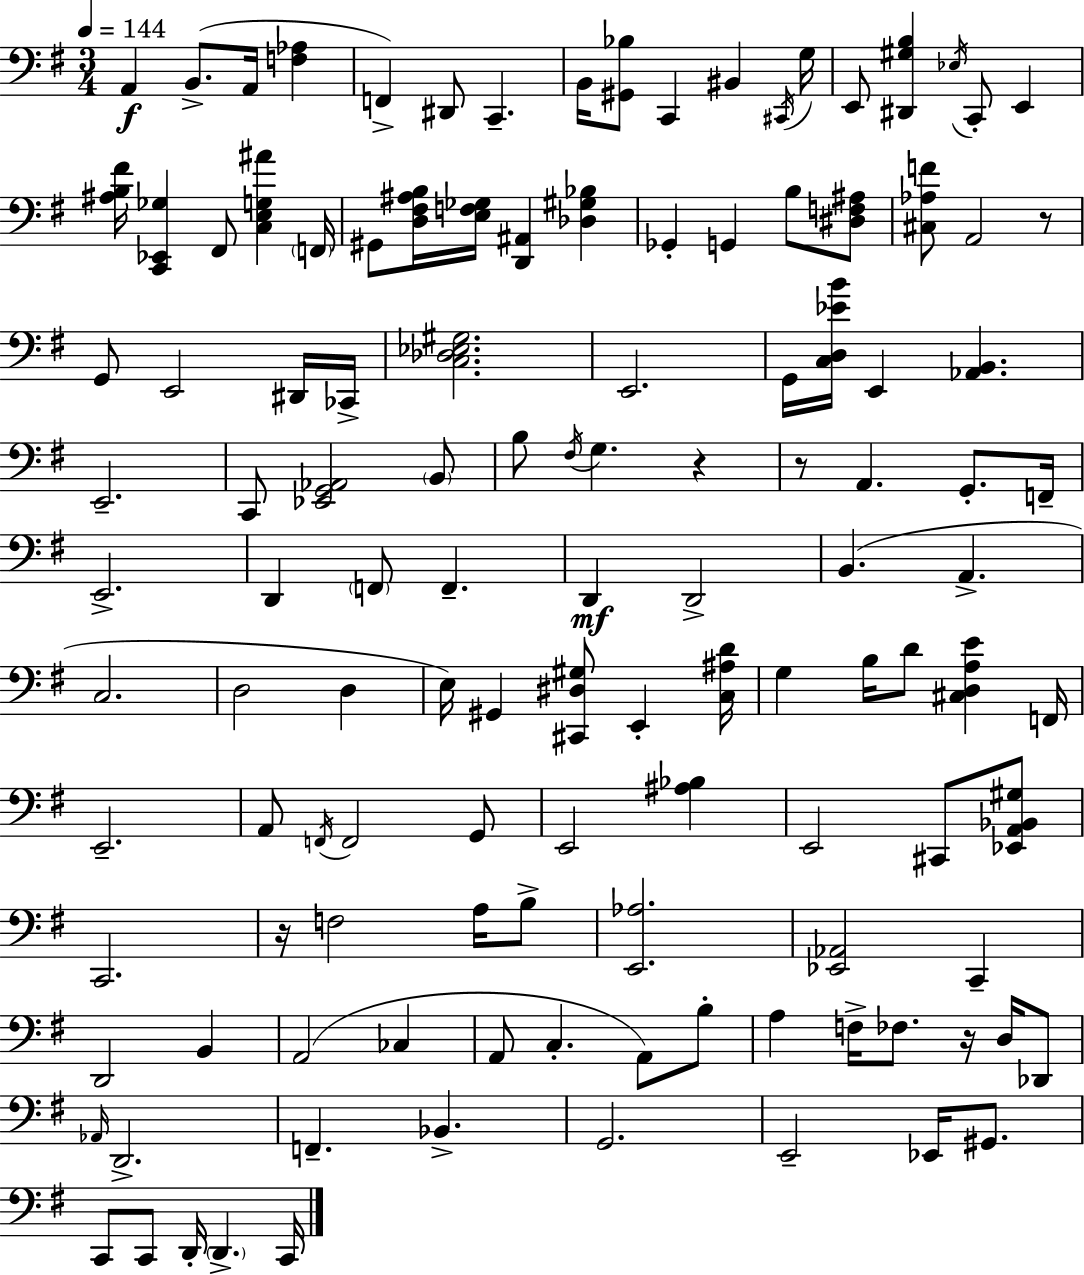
X:1
T:
M:3/4
L:1/8
Q:1/4=144
K:G clef=bass
!f!A,,2 (!accent!B,,3/2 A,,/2 [=F,_A,]2 | !accent!=F,,2) ^D,, !tenuto!C,,3 | B,,/2 [^G,,_B,] C,,2 ^B,,2 {/^C,,/2} =G,/2 | E,, [^D,,^G,B,]2 {/_E,/2} .C,, =E,,2 |
[^A,B,F]/2 [C,,_E,,_G,]2 F,, [C,=E,=G,^A]2 =F,,/2 | ^G,, [D,F,^A,B,]/2 [E,=F,_G,]/2 [D,,^A,,]2 [_D,^G,_B,]2 | ._G,,2 =G,,2 B, [^D,=F,^A,] | [^C,_A,=F] =A,,4 z |
G,, E,,4 ^D,,/2 !accent!_C,,/2 | [C,_D,_E,^G,]6 | E,,6 | G,,/2 [C,D,_EB]/2 =E,,2 [_A,,B,,]3 |
!tenuto!E,,6 | C,, [_E,,G,,_A,,]4 B,, | B, {/F,/2} G,3 z2 | z A,,3 .G,,3/2 !tenuto!=F,,/2 |
!accent!E,,6 | D,,2 =F,, !tenuto!=F,,3 | !mf!D,,2 !accent!D,,4 | (B,,3 !accent!A,,3 |
C,6 | D,4 D,2 | E,/2) ^G,,2 [^C,,^D,^G,] .E,,2 [=C,^A,=D]/2 | G,2 B,/2 D [^C,D,A,E]2 =F,,/2 |
!tenuto!E,,6 | A,, {/=F,,/2} =F,,4 G,, | E,,4 [^A,_B,]2 | E,,4 ^C,, [_E,,A,,_B,,^G,] |
C,,6 | z/2 =F,4 A,/2 !accent!B, | [E,,_A,]6 | [_E,,_A,,]4 !tenuto!C,,2 |
D,,4 B,,2 | (A,,4 _C,2 | A,, .C,3 A,,) .B, | A,2 !accent!=F,/2 _F,3/2 z/2 D,/2 _D,, |
{_A,,/2} !accent!D,,6 | !tenuto!=F,,3 !accent!_B,,3 | G,,6 | !tenuto!E,,4 _E,,/2 ^G,,3/2 |
C,, C,, .D,,/2 !accent!D,,3 C,,/2 |]